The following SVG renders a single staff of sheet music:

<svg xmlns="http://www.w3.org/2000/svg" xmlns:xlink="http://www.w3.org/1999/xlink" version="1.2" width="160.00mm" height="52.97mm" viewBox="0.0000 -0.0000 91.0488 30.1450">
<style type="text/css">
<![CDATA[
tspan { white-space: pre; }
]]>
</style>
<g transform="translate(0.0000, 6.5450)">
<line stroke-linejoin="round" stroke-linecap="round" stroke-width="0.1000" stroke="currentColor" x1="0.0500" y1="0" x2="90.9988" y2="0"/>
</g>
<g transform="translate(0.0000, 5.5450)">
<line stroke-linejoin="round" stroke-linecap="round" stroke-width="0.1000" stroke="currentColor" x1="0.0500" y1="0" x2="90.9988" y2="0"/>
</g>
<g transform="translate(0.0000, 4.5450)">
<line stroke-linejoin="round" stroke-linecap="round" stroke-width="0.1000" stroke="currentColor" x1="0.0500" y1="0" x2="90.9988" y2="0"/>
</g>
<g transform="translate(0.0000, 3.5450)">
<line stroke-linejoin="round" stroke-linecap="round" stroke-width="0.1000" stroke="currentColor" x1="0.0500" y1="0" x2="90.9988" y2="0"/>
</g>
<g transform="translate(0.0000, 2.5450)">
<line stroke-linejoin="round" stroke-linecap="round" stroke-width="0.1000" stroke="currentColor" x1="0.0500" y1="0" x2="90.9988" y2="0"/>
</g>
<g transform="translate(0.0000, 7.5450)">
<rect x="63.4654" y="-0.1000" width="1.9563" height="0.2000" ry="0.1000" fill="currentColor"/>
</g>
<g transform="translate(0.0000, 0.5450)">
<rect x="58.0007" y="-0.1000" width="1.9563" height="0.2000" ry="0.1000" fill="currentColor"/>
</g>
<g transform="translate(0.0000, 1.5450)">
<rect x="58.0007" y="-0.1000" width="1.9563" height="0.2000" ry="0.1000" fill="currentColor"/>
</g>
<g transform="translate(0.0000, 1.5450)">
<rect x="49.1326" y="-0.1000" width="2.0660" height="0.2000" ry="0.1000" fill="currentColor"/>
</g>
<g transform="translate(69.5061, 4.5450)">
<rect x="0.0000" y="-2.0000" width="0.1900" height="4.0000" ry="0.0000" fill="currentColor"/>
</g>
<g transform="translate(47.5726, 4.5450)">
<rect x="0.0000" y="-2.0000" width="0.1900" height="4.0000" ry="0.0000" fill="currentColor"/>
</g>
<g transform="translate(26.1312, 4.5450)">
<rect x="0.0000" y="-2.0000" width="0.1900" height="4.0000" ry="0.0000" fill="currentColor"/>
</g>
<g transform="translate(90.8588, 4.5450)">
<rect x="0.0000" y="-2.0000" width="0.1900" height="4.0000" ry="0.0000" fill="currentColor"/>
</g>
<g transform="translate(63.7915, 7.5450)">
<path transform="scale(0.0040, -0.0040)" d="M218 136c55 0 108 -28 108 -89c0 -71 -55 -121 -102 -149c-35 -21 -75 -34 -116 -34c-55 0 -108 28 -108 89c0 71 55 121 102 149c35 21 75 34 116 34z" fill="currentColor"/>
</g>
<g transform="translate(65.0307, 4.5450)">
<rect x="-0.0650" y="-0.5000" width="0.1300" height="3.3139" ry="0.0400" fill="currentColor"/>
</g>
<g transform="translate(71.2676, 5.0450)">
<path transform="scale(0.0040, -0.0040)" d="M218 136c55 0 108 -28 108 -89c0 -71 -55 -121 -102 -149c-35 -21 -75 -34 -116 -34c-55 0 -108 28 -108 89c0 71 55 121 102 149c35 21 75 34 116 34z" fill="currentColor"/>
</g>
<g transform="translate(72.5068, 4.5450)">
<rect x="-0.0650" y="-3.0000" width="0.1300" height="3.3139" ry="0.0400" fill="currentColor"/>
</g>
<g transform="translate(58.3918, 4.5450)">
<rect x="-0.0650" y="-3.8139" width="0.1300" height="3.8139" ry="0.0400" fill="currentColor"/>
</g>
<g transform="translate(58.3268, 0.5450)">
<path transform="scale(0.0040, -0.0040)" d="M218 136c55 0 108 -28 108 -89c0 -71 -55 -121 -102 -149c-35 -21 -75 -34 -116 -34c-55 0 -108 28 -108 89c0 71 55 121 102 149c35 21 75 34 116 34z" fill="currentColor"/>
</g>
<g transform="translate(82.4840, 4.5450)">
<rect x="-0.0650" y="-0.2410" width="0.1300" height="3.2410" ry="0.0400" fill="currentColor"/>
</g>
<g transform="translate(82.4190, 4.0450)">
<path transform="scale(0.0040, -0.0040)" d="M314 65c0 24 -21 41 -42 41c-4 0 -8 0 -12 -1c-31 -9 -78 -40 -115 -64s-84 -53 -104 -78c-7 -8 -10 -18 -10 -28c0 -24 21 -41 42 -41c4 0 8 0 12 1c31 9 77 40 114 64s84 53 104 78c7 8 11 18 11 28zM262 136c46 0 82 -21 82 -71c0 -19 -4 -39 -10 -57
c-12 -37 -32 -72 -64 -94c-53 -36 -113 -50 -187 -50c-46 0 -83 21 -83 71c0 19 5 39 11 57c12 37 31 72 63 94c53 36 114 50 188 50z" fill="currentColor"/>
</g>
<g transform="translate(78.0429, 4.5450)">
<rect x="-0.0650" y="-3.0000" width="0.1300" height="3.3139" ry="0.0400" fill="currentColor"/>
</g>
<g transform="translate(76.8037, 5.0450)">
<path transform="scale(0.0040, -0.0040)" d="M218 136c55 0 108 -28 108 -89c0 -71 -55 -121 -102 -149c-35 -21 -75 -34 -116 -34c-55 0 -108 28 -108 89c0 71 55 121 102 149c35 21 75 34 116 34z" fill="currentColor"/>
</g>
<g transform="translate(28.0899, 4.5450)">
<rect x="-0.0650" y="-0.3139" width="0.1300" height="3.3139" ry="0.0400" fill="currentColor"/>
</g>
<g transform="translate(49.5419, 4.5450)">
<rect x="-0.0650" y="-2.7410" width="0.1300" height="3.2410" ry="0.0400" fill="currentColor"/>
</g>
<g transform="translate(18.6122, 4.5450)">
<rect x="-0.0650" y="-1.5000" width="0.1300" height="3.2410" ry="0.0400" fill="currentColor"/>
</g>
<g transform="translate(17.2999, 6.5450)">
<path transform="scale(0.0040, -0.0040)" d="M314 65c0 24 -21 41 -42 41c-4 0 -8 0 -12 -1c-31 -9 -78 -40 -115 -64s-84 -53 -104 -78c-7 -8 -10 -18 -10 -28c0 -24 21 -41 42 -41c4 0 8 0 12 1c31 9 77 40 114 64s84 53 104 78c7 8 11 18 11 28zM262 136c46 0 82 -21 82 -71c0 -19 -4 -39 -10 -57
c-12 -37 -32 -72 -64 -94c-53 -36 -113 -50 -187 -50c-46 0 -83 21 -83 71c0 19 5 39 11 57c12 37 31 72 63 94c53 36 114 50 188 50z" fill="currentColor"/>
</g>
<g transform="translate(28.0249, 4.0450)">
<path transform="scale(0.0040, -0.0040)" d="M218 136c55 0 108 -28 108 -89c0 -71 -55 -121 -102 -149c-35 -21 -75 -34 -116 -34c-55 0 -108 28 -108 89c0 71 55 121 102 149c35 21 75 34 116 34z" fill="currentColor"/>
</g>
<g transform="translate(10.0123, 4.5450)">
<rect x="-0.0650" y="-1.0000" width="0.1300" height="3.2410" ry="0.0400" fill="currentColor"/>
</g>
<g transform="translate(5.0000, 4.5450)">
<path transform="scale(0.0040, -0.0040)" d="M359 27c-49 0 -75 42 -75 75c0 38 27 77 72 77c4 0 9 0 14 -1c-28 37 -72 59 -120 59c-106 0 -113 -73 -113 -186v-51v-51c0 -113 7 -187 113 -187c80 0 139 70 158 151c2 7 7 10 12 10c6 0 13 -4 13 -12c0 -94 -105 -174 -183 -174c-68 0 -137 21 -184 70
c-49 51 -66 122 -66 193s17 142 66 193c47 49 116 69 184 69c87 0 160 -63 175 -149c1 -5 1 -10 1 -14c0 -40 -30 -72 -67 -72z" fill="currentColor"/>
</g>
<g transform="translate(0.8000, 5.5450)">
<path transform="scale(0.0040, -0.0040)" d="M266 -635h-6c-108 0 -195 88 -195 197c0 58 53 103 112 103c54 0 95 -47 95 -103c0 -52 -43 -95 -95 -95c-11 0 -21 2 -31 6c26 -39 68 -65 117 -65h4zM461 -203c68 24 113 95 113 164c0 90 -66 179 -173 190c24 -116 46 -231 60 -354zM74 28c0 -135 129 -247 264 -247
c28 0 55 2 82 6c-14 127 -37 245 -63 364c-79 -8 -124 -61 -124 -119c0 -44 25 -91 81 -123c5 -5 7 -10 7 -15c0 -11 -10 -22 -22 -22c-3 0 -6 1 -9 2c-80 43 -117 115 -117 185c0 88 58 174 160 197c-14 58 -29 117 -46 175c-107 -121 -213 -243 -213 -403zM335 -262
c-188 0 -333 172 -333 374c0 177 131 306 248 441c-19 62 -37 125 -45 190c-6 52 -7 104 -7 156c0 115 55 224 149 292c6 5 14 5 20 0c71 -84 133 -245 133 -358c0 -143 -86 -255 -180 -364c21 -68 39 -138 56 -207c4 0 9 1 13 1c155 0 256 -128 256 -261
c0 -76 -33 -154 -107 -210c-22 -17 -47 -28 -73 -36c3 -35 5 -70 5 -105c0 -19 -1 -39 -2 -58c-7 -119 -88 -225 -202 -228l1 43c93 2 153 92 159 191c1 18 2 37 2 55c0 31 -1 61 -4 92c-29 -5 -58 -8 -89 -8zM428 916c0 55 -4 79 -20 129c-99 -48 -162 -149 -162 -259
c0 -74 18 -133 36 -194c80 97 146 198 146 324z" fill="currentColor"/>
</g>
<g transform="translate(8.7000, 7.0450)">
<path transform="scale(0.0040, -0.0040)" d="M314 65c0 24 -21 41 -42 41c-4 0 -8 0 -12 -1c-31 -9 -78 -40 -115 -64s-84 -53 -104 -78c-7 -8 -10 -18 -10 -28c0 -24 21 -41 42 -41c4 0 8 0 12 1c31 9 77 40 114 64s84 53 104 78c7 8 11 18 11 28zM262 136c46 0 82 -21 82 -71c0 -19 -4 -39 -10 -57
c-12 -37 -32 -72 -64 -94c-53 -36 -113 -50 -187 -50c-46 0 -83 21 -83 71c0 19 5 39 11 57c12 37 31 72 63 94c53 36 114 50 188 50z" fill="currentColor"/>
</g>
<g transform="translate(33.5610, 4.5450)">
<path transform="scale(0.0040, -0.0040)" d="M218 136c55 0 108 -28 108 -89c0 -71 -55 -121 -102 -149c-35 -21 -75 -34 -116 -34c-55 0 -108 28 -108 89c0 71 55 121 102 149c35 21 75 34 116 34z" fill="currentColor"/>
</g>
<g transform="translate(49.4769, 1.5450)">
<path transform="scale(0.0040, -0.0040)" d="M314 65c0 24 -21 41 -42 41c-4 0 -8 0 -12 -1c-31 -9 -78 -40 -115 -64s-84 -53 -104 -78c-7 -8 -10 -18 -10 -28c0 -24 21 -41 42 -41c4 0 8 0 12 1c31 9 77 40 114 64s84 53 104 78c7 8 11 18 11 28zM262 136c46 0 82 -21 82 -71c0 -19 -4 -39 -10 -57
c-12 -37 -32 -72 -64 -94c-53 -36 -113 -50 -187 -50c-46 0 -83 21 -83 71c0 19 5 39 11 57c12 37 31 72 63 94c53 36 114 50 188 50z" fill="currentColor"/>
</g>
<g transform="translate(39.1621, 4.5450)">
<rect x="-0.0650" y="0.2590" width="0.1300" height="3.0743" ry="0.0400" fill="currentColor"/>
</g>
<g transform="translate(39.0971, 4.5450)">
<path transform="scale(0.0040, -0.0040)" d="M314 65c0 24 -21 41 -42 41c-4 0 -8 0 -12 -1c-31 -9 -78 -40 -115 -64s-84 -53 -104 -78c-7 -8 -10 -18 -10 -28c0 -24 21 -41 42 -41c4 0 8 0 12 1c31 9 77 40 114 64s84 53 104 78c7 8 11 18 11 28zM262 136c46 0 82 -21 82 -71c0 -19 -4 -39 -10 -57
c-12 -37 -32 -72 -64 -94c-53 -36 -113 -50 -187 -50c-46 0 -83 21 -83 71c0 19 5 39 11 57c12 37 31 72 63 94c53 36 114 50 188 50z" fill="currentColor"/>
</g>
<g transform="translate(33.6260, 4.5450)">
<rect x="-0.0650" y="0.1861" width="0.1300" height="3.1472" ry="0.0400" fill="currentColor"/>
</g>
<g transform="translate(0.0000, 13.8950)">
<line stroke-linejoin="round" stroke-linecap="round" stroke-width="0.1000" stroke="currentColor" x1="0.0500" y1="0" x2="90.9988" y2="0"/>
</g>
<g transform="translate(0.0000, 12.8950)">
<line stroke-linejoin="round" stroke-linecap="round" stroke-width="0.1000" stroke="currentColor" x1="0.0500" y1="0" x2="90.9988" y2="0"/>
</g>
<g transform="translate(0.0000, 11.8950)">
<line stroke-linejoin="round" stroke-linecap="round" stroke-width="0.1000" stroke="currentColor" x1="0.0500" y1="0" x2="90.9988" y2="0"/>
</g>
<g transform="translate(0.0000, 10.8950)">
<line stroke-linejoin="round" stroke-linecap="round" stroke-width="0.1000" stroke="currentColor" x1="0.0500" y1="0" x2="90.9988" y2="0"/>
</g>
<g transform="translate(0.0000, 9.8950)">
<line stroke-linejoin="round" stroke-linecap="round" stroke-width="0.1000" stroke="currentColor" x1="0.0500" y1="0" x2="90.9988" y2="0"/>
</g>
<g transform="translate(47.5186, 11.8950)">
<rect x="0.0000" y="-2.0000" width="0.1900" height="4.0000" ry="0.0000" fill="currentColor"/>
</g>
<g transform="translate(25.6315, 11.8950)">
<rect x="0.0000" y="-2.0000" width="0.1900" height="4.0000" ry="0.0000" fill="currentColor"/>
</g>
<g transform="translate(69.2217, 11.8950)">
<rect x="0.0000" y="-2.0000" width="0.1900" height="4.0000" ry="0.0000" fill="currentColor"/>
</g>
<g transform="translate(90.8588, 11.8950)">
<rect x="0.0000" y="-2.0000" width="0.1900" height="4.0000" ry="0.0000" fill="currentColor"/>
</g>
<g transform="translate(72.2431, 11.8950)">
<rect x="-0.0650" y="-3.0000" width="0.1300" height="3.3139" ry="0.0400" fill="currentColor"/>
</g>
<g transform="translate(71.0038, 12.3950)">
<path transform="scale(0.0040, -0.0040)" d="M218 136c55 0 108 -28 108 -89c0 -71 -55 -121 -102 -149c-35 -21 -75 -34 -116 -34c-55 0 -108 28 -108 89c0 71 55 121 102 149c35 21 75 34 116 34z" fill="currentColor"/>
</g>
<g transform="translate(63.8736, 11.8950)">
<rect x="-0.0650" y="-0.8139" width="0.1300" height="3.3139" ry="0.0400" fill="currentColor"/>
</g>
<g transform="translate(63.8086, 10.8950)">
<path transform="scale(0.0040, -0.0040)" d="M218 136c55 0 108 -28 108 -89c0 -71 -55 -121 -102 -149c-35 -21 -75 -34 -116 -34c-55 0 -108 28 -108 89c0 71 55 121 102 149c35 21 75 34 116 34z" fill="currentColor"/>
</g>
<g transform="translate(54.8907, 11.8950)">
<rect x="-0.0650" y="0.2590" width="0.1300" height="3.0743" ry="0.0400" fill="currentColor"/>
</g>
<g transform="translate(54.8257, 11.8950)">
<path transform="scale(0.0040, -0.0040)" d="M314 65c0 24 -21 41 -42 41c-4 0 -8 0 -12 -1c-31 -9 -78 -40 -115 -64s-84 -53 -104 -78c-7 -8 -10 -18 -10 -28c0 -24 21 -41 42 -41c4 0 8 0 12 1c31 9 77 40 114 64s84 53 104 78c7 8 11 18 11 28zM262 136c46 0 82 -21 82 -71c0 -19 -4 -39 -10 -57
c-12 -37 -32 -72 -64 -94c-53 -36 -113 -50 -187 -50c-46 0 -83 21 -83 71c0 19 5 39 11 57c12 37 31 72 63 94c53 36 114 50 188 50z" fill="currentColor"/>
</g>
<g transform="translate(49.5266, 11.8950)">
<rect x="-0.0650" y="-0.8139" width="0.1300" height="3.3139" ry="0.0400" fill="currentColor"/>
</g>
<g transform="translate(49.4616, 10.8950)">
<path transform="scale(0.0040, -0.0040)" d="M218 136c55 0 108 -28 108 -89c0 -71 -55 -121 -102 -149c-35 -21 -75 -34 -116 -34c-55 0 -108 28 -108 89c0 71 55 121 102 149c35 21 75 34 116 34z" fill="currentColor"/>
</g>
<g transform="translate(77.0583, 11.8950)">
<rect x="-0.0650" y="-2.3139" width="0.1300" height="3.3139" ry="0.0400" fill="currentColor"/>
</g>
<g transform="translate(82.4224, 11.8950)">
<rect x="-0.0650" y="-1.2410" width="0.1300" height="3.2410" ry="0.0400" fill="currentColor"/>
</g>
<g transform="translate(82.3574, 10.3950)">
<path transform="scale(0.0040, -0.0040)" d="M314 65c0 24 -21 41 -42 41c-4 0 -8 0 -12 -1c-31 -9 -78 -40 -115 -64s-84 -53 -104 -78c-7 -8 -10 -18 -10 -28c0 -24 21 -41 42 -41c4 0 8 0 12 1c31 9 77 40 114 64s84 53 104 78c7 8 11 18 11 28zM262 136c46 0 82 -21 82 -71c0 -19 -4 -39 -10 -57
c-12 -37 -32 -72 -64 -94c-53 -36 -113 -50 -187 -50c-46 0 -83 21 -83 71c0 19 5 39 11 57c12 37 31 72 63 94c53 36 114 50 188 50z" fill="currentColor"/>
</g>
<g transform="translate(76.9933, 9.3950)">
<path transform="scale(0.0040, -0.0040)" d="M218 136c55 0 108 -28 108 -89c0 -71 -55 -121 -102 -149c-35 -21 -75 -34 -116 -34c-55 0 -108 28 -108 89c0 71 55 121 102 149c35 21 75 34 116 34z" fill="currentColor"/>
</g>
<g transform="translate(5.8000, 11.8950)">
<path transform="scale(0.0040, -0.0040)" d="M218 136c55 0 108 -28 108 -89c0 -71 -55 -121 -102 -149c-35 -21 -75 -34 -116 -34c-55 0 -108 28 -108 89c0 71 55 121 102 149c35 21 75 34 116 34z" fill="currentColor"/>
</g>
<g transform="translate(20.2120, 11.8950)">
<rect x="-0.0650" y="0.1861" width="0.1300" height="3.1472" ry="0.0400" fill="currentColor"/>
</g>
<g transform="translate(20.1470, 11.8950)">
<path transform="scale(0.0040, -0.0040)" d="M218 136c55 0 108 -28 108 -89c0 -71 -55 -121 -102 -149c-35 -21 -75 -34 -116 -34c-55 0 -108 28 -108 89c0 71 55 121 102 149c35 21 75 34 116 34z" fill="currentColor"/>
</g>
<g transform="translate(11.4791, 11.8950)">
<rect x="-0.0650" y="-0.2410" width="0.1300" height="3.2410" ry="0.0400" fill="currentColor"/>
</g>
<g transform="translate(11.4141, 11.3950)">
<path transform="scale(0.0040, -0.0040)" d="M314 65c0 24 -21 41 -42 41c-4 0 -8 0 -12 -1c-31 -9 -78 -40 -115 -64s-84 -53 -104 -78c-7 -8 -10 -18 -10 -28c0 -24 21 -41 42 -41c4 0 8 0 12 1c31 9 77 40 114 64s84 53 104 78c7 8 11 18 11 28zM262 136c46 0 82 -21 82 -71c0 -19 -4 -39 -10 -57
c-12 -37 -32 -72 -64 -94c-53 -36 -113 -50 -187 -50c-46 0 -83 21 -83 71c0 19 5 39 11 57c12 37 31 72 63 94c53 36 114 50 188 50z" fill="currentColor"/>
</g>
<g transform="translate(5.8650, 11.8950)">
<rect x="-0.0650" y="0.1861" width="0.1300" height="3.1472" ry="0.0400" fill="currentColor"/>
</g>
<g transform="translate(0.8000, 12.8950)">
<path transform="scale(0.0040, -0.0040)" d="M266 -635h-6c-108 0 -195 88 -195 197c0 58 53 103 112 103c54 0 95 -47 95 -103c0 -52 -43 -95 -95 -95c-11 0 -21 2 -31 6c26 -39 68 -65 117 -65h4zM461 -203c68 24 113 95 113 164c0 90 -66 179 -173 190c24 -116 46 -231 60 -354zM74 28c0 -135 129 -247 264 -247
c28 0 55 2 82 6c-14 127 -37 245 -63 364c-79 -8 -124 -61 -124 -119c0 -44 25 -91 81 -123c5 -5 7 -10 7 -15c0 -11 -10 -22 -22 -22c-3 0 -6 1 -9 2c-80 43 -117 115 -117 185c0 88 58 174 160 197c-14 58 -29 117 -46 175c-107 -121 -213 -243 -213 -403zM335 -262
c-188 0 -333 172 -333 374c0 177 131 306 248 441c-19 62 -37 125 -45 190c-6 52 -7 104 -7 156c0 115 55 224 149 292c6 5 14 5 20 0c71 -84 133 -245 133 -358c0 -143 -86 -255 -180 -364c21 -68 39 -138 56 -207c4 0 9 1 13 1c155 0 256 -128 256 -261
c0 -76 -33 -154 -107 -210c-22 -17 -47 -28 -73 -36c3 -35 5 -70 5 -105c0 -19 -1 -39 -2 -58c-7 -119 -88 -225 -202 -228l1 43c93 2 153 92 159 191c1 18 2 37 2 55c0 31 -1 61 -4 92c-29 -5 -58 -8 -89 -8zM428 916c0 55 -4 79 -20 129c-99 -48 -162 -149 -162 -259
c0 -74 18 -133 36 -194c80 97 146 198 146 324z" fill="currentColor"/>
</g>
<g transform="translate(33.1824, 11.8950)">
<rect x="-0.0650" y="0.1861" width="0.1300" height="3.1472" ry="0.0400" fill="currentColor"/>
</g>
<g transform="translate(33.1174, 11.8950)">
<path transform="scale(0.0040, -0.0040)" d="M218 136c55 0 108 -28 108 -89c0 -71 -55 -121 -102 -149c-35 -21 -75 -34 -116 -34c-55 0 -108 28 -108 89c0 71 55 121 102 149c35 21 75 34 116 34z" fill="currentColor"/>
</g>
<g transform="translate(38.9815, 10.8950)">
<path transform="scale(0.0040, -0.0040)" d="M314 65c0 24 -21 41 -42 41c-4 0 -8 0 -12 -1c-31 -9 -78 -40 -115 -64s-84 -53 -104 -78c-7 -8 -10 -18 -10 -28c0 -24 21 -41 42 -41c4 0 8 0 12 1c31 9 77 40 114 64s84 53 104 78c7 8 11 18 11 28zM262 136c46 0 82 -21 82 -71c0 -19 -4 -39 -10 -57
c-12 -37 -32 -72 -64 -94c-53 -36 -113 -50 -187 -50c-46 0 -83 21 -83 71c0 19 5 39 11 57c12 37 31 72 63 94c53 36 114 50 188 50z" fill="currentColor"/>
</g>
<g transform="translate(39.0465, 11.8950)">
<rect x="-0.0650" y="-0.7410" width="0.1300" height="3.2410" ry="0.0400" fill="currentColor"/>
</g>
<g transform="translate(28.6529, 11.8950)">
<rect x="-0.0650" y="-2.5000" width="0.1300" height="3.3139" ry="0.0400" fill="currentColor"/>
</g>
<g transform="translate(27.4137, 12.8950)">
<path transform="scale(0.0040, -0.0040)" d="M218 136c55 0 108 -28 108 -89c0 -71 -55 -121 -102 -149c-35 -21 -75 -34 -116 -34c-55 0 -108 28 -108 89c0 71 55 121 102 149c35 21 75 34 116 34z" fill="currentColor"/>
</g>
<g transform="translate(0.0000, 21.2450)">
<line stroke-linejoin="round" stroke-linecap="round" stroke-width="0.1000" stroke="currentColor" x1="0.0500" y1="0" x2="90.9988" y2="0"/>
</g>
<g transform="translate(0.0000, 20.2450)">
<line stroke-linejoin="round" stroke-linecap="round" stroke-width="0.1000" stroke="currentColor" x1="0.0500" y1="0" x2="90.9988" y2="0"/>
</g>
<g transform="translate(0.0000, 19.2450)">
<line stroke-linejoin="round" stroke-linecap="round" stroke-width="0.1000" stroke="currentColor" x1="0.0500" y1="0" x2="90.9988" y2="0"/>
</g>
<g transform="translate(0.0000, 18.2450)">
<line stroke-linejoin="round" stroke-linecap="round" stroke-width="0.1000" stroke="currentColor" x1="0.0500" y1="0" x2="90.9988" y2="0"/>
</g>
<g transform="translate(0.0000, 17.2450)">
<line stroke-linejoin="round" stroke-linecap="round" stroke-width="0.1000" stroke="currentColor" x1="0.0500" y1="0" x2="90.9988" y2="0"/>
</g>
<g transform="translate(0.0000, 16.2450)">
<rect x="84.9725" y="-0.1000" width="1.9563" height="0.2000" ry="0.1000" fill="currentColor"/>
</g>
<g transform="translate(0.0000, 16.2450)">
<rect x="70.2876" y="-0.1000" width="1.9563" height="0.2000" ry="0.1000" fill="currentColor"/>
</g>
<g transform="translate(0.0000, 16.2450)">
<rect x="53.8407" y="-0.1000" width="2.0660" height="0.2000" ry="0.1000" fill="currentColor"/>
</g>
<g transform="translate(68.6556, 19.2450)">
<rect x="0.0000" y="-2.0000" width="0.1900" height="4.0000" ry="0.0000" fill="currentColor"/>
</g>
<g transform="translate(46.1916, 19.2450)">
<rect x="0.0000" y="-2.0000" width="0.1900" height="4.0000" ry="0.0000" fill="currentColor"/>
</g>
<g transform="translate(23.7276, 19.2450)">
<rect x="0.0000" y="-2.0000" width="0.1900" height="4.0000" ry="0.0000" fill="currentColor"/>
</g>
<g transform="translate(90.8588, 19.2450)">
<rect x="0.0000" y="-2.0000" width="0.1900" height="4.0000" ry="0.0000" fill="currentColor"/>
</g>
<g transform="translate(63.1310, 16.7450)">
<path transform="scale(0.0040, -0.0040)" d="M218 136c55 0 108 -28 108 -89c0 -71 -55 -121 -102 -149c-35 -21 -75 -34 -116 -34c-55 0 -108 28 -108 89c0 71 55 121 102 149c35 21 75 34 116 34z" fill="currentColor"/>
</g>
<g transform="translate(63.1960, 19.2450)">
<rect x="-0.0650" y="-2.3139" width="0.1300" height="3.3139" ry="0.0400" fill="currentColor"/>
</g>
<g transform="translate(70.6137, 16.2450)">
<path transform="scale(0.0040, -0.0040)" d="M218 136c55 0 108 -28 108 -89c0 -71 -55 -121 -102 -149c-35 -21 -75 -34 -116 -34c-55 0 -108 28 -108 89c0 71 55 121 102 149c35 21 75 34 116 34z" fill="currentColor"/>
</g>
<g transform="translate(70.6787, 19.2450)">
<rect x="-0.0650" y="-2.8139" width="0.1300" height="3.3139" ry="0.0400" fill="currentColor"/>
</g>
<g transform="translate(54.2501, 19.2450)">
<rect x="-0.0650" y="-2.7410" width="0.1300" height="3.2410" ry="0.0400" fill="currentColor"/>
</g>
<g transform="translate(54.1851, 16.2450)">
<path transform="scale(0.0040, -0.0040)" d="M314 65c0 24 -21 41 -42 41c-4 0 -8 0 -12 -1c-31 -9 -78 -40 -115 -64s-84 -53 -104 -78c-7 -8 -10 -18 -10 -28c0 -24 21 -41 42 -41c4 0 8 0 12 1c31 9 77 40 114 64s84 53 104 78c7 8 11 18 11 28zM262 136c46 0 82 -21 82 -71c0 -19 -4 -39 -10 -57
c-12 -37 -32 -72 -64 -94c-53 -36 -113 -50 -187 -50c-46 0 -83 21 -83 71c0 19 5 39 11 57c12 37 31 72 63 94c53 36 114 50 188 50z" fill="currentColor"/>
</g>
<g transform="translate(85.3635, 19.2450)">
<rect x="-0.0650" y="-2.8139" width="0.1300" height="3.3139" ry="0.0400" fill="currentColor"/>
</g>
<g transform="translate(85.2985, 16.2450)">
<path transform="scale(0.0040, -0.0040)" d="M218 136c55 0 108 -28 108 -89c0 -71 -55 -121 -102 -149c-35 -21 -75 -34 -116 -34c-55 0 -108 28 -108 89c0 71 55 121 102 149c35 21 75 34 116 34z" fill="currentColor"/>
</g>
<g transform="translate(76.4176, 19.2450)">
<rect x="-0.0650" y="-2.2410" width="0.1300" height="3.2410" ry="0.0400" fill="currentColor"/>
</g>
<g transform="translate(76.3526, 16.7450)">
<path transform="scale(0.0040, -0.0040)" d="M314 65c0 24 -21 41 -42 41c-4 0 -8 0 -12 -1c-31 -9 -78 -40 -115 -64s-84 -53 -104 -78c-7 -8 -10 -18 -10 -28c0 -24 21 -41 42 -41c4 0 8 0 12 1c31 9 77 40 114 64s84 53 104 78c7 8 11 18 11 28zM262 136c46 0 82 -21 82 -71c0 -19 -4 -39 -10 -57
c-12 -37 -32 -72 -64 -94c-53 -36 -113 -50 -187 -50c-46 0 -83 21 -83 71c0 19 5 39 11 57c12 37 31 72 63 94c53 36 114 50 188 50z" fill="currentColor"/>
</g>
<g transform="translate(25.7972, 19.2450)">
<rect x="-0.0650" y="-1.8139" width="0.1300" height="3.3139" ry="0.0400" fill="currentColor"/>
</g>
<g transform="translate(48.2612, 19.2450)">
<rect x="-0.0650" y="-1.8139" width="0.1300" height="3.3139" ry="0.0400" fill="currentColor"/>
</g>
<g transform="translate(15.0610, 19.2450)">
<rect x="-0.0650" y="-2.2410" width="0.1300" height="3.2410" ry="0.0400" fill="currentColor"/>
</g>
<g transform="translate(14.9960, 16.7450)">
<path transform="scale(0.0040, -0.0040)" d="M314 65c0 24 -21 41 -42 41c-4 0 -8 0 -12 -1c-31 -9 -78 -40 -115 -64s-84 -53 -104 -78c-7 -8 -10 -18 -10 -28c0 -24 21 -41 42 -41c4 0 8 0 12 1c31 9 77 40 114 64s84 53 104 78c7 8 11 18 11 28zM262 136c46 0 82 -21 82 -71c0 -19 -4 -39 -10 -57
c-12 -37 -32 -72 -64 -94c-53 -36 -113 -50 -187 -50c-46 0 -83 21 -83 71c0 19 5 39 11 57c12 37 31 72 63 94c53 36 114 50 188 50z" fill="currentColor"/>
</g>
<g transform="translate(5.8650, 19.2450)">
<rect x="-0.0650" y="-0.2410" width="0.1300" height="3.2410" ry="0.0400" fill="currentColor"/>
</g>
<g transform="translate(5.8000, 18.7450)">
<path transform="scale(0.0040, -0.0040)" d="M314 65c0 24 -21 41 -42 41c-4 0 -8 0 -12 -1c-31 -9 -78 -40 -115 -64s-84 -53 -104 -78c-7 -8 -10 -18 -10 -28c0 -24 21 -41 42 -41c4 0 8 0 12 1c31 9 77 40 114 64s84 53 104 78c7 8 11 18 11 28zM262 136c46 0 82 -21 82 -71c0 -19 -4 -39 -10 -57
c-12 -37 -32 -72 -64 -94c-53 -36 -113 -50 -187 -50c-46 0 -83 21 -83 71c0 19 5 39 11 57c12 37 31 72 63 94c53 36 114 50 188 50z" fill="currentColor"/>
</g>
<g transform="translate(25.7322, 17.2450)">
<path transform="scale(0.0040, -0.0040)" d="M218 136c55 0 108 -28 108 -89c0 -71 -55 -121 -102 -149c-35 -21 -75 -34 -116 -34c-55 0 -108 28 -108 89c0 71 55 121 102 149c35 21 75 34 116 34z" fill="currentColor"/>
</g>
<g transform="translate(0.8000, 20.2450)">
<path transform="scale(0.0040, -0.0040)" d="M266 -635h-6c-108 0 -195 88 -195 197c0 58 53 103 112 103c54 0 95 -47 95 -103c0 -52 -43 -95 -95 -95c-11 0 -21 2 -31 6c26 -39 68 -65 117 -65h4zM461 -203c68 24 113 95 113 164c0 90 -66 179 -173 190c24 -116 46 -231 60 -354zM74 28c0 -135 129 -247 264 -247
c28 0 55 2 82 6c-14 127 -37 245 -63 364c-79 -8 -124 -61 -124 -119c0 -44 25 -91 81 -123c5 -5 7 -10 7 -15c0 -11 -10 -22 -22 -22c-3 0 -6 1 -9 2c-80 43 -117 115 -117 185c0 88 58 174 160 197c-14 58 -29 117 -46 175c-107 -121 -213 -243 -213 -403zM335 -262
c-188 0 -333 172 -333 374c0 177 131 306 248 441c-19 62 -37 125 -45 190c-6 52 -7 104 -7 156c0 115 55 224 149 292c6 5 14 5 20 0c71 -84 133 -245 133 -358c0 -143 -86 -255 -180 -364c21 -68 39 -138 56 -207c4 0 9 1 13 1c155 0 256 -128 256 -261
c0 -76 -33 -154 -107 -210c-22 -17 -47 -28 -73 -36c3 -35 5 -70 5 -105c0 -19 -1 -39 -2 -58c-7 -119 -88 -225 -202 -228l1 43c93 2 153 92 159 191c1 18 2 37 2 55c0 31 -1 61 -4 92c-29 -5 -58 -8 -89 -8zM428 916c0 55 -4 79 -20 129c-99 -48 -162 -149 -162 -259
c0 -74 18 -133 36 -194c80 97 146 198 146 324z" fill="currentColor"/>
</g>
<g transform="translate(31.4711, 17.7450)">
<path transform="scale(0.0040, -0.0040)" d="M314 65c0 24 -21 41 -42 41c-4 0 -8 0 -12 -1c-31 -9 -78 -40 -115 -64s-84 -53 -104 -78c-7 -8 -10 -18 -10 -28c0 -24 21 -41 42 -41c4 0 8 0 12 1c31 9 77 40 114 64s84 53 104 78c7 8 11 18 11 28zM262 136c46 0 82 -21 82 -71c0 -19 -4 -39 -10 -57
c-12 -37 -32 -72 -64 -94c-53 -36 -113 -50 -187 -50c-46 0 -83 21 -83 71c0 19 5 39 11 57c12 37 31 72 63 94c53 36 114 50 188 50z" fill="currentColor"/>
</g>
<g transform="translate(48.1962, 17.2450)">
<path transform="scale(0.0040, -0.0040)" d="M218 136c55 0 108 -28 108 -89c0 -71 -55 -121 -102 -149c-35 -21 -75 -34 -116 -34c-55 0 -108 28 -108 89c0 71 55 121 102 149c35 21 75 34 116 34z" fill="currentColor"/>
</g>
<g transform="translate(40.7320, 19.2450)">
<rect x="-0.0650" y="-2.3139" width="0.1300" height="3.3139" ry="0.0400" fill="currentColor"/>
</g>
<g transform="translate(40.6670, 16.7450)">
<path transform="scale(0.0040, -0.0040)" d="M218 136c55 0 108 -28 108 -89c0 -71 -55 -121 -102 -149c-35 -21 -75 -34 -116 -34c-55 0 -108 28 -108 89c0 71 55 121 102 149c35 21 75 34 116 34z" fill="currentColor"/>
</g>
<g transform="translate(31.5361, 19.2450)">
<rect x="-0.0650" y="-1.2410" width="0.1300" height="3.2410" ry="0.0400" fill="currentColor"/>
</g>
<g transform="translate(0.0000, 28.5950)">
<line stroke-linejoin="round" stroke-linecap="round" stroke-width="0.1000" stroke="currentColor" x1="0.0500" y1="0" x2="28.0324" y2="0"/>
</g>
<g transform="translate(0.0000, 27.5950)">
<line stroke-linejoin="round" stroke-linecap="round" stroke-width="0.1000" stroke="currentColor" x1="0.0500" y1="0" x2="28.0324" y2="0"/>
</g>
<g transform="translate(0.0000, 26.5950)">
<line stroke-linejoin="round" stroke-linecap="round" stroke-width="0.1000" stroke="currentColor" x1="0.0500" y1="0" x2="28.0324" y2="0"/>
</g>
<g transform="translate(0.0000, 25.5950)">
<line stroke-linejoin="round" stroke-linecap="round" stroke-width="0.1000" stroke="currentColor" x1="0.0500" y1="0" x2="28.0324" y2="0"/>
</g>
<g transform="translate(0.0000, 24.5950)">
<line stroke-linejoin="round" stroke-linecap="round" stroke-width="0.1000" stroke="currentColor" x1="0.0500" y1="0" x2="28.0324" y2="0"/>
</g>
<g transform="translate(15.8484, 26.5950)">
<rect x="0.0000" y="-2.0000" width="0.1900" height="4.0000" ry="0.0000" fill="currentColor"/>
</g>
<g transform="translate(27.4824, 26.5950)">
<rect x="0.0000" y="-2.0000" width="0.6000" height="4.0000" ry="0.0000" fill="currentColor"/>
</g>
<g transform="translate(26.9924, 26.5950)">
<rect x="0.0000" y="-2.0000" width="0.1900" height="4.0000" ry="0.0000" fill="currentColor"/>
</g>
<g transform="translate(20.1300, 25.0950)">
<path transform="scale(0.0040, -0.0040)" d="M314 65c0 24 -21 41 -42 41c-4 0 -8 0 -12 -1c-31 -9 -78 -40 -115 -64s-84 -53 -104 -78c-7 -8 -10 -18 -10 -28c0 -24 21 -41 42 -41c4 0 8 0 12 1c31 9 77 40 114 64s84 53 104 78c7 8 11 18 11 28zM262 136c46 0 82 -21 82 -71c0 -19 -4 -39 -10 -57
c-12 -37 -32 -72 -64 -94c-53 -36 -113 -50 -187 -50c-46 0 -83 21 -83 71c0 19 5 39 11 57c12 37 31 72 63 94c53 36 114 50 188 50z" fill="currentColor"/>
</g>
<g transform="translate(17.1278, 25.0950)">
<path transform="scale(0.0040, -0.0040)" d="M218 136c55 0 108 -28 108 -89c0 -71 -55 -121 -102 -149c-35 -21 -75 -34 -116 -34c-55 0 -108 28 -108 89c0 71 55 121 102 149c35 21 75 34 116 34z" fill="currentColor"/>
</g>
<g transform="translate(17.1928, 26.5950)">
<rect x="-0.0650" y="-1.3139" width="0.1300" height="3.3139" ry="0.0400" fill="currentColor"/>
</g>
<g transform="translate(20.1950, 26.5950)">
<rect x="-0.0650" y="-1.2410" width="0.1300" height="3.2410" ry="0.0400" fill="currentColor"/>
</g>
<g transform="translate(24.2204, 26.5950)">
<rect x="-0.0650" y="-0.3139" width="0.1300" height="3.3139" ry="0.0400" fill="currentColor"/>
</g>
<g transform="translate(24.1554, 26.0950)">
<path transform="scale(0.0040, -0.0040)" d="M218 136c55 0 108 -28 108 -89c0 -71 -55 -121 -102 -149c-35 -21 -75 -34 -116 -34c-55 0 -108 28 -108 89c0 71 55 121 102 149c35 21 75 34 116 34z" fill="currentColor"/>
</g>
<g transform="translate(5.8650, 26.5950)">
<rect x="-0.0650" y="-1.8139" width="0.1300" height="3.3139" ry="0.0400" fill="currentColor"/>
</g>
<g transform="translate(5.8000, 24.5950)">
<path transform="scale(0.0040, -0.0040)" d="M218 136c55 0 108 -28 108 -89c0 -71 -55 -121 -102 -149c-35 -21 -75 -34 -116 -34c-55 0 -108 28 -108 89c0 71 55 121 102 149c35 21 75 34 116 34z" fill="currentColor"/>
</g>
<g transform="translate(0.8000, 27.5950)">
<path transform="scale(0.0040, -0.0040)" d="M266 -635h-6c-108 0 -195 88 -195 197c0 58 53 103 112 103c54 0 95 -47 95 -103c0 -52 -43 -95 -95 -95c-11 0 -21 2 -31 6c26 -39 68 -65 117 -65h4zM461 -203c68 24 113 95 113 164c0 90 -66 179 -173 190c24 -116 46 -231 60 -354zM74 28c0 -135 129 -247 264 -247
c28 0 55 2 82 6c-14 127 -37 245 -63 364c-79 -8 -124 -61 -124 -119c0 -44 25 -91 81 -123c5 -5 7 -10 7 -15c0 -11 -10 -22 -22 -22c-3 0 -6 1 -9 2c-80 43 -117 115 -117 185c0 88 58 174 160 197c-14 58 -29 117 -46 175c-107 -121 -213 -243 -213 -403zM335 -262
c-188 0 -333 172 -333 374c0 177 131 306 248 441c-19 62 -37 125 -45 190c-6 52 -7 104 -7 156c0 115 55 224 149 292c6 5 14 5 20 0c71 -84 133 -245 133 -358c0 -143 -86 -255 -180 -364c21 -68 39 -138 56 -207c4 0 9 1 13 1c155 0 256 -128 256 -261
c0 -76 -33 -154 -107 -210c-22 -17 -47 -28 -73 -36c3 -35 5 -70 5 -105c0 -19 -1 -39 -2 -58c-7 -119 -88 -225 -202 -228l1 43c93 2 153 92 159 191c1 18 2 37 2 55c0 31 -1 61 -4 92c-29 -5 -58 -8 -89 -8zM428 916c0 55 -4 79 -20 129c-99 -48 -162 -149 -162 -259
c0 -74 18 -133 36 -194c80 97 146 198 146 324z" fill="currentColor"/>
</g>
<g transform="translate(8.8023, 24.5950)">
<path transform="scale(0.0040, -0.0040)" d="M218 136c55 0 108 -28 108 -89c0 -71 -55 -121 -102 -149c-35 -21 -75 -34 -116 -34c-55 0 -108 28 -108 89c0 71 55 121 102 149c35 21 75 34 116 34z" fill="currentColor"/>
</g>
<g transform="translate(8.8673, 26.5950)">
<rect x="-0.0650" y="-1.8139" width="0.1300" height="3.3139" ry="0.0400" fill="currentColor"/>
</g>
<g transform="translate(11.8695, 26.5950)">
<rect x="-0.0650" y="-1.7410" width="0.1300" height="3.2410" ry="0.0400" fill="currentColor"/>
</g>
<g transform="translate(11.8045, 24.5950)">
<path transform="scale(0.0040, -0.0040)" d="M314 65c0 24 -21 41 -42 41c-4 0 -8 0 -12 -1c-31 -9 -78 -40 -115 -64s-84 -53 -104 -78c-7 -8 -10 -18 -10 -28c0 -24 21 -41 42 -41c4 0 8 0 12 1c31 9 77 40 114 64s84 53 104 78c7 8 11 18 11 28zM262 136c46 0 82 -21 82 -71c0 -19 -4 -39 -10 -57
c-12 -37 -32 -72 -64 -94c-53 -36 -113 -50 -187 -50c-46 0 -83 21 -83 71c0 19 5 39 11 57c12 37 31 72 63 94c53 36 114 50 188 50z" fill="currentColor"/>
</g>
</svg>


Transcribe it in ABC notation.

X:1
T:
M:C
L:1/8
K:C
D4 E4 | c2 B2 B4 | a4 c'2 C2 | A2 A2 c4 |
B2 c4 B2 | G2 B2 d4 | d2 B4 d2 | A2 g2 e4 |
c4 g4 | f2 e4 g2 | f2 a4 g2 | a2 g4 a2 |
f2 f2 f4 | e2 e4 c2 |]